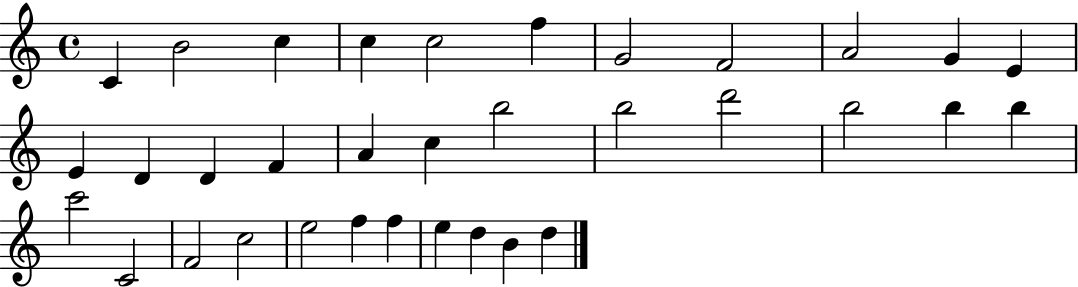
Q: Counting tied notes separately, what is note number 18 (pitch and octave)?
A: B5